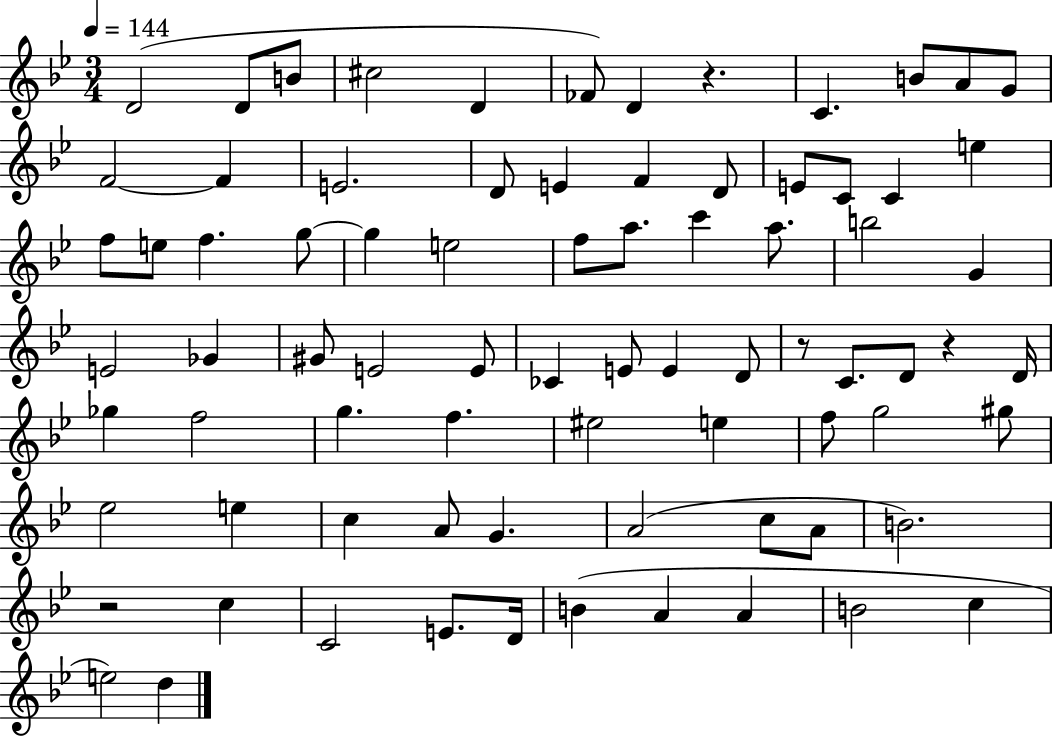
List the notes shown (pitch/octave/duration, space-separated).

D4/h D4/e B4/e C#5/h D4/q Fb4/e D4/q R/q. C4/q. B4/e A4/e G4/e F4/h F4/q E4/h. D4/e E4/q F4/q D4/e E4/e C4/e C4/q E5/q F5/e E5/e F5/q. G5/e G5/q E5/h F5/e A5/e. C6/q A5/e. B5/h G4/q E4/h Gb4/q G#4/e E4/h E4/e Cb4/q E4/e E4/q D4/e R/e C4/e. D4/e R/q D4/s Gb5/q F5/h G5/q. F5/q. E#5/h E5/q F5/e G5/h G#5/e Eb5/h E5/q C5/q A4/e G4/q. A4/h C5/e A4/e B4/h. R/h C5/q C4/h E4/e. D4/s B4/q A4/q A4/q B4/h C5/q E5/h D5/q